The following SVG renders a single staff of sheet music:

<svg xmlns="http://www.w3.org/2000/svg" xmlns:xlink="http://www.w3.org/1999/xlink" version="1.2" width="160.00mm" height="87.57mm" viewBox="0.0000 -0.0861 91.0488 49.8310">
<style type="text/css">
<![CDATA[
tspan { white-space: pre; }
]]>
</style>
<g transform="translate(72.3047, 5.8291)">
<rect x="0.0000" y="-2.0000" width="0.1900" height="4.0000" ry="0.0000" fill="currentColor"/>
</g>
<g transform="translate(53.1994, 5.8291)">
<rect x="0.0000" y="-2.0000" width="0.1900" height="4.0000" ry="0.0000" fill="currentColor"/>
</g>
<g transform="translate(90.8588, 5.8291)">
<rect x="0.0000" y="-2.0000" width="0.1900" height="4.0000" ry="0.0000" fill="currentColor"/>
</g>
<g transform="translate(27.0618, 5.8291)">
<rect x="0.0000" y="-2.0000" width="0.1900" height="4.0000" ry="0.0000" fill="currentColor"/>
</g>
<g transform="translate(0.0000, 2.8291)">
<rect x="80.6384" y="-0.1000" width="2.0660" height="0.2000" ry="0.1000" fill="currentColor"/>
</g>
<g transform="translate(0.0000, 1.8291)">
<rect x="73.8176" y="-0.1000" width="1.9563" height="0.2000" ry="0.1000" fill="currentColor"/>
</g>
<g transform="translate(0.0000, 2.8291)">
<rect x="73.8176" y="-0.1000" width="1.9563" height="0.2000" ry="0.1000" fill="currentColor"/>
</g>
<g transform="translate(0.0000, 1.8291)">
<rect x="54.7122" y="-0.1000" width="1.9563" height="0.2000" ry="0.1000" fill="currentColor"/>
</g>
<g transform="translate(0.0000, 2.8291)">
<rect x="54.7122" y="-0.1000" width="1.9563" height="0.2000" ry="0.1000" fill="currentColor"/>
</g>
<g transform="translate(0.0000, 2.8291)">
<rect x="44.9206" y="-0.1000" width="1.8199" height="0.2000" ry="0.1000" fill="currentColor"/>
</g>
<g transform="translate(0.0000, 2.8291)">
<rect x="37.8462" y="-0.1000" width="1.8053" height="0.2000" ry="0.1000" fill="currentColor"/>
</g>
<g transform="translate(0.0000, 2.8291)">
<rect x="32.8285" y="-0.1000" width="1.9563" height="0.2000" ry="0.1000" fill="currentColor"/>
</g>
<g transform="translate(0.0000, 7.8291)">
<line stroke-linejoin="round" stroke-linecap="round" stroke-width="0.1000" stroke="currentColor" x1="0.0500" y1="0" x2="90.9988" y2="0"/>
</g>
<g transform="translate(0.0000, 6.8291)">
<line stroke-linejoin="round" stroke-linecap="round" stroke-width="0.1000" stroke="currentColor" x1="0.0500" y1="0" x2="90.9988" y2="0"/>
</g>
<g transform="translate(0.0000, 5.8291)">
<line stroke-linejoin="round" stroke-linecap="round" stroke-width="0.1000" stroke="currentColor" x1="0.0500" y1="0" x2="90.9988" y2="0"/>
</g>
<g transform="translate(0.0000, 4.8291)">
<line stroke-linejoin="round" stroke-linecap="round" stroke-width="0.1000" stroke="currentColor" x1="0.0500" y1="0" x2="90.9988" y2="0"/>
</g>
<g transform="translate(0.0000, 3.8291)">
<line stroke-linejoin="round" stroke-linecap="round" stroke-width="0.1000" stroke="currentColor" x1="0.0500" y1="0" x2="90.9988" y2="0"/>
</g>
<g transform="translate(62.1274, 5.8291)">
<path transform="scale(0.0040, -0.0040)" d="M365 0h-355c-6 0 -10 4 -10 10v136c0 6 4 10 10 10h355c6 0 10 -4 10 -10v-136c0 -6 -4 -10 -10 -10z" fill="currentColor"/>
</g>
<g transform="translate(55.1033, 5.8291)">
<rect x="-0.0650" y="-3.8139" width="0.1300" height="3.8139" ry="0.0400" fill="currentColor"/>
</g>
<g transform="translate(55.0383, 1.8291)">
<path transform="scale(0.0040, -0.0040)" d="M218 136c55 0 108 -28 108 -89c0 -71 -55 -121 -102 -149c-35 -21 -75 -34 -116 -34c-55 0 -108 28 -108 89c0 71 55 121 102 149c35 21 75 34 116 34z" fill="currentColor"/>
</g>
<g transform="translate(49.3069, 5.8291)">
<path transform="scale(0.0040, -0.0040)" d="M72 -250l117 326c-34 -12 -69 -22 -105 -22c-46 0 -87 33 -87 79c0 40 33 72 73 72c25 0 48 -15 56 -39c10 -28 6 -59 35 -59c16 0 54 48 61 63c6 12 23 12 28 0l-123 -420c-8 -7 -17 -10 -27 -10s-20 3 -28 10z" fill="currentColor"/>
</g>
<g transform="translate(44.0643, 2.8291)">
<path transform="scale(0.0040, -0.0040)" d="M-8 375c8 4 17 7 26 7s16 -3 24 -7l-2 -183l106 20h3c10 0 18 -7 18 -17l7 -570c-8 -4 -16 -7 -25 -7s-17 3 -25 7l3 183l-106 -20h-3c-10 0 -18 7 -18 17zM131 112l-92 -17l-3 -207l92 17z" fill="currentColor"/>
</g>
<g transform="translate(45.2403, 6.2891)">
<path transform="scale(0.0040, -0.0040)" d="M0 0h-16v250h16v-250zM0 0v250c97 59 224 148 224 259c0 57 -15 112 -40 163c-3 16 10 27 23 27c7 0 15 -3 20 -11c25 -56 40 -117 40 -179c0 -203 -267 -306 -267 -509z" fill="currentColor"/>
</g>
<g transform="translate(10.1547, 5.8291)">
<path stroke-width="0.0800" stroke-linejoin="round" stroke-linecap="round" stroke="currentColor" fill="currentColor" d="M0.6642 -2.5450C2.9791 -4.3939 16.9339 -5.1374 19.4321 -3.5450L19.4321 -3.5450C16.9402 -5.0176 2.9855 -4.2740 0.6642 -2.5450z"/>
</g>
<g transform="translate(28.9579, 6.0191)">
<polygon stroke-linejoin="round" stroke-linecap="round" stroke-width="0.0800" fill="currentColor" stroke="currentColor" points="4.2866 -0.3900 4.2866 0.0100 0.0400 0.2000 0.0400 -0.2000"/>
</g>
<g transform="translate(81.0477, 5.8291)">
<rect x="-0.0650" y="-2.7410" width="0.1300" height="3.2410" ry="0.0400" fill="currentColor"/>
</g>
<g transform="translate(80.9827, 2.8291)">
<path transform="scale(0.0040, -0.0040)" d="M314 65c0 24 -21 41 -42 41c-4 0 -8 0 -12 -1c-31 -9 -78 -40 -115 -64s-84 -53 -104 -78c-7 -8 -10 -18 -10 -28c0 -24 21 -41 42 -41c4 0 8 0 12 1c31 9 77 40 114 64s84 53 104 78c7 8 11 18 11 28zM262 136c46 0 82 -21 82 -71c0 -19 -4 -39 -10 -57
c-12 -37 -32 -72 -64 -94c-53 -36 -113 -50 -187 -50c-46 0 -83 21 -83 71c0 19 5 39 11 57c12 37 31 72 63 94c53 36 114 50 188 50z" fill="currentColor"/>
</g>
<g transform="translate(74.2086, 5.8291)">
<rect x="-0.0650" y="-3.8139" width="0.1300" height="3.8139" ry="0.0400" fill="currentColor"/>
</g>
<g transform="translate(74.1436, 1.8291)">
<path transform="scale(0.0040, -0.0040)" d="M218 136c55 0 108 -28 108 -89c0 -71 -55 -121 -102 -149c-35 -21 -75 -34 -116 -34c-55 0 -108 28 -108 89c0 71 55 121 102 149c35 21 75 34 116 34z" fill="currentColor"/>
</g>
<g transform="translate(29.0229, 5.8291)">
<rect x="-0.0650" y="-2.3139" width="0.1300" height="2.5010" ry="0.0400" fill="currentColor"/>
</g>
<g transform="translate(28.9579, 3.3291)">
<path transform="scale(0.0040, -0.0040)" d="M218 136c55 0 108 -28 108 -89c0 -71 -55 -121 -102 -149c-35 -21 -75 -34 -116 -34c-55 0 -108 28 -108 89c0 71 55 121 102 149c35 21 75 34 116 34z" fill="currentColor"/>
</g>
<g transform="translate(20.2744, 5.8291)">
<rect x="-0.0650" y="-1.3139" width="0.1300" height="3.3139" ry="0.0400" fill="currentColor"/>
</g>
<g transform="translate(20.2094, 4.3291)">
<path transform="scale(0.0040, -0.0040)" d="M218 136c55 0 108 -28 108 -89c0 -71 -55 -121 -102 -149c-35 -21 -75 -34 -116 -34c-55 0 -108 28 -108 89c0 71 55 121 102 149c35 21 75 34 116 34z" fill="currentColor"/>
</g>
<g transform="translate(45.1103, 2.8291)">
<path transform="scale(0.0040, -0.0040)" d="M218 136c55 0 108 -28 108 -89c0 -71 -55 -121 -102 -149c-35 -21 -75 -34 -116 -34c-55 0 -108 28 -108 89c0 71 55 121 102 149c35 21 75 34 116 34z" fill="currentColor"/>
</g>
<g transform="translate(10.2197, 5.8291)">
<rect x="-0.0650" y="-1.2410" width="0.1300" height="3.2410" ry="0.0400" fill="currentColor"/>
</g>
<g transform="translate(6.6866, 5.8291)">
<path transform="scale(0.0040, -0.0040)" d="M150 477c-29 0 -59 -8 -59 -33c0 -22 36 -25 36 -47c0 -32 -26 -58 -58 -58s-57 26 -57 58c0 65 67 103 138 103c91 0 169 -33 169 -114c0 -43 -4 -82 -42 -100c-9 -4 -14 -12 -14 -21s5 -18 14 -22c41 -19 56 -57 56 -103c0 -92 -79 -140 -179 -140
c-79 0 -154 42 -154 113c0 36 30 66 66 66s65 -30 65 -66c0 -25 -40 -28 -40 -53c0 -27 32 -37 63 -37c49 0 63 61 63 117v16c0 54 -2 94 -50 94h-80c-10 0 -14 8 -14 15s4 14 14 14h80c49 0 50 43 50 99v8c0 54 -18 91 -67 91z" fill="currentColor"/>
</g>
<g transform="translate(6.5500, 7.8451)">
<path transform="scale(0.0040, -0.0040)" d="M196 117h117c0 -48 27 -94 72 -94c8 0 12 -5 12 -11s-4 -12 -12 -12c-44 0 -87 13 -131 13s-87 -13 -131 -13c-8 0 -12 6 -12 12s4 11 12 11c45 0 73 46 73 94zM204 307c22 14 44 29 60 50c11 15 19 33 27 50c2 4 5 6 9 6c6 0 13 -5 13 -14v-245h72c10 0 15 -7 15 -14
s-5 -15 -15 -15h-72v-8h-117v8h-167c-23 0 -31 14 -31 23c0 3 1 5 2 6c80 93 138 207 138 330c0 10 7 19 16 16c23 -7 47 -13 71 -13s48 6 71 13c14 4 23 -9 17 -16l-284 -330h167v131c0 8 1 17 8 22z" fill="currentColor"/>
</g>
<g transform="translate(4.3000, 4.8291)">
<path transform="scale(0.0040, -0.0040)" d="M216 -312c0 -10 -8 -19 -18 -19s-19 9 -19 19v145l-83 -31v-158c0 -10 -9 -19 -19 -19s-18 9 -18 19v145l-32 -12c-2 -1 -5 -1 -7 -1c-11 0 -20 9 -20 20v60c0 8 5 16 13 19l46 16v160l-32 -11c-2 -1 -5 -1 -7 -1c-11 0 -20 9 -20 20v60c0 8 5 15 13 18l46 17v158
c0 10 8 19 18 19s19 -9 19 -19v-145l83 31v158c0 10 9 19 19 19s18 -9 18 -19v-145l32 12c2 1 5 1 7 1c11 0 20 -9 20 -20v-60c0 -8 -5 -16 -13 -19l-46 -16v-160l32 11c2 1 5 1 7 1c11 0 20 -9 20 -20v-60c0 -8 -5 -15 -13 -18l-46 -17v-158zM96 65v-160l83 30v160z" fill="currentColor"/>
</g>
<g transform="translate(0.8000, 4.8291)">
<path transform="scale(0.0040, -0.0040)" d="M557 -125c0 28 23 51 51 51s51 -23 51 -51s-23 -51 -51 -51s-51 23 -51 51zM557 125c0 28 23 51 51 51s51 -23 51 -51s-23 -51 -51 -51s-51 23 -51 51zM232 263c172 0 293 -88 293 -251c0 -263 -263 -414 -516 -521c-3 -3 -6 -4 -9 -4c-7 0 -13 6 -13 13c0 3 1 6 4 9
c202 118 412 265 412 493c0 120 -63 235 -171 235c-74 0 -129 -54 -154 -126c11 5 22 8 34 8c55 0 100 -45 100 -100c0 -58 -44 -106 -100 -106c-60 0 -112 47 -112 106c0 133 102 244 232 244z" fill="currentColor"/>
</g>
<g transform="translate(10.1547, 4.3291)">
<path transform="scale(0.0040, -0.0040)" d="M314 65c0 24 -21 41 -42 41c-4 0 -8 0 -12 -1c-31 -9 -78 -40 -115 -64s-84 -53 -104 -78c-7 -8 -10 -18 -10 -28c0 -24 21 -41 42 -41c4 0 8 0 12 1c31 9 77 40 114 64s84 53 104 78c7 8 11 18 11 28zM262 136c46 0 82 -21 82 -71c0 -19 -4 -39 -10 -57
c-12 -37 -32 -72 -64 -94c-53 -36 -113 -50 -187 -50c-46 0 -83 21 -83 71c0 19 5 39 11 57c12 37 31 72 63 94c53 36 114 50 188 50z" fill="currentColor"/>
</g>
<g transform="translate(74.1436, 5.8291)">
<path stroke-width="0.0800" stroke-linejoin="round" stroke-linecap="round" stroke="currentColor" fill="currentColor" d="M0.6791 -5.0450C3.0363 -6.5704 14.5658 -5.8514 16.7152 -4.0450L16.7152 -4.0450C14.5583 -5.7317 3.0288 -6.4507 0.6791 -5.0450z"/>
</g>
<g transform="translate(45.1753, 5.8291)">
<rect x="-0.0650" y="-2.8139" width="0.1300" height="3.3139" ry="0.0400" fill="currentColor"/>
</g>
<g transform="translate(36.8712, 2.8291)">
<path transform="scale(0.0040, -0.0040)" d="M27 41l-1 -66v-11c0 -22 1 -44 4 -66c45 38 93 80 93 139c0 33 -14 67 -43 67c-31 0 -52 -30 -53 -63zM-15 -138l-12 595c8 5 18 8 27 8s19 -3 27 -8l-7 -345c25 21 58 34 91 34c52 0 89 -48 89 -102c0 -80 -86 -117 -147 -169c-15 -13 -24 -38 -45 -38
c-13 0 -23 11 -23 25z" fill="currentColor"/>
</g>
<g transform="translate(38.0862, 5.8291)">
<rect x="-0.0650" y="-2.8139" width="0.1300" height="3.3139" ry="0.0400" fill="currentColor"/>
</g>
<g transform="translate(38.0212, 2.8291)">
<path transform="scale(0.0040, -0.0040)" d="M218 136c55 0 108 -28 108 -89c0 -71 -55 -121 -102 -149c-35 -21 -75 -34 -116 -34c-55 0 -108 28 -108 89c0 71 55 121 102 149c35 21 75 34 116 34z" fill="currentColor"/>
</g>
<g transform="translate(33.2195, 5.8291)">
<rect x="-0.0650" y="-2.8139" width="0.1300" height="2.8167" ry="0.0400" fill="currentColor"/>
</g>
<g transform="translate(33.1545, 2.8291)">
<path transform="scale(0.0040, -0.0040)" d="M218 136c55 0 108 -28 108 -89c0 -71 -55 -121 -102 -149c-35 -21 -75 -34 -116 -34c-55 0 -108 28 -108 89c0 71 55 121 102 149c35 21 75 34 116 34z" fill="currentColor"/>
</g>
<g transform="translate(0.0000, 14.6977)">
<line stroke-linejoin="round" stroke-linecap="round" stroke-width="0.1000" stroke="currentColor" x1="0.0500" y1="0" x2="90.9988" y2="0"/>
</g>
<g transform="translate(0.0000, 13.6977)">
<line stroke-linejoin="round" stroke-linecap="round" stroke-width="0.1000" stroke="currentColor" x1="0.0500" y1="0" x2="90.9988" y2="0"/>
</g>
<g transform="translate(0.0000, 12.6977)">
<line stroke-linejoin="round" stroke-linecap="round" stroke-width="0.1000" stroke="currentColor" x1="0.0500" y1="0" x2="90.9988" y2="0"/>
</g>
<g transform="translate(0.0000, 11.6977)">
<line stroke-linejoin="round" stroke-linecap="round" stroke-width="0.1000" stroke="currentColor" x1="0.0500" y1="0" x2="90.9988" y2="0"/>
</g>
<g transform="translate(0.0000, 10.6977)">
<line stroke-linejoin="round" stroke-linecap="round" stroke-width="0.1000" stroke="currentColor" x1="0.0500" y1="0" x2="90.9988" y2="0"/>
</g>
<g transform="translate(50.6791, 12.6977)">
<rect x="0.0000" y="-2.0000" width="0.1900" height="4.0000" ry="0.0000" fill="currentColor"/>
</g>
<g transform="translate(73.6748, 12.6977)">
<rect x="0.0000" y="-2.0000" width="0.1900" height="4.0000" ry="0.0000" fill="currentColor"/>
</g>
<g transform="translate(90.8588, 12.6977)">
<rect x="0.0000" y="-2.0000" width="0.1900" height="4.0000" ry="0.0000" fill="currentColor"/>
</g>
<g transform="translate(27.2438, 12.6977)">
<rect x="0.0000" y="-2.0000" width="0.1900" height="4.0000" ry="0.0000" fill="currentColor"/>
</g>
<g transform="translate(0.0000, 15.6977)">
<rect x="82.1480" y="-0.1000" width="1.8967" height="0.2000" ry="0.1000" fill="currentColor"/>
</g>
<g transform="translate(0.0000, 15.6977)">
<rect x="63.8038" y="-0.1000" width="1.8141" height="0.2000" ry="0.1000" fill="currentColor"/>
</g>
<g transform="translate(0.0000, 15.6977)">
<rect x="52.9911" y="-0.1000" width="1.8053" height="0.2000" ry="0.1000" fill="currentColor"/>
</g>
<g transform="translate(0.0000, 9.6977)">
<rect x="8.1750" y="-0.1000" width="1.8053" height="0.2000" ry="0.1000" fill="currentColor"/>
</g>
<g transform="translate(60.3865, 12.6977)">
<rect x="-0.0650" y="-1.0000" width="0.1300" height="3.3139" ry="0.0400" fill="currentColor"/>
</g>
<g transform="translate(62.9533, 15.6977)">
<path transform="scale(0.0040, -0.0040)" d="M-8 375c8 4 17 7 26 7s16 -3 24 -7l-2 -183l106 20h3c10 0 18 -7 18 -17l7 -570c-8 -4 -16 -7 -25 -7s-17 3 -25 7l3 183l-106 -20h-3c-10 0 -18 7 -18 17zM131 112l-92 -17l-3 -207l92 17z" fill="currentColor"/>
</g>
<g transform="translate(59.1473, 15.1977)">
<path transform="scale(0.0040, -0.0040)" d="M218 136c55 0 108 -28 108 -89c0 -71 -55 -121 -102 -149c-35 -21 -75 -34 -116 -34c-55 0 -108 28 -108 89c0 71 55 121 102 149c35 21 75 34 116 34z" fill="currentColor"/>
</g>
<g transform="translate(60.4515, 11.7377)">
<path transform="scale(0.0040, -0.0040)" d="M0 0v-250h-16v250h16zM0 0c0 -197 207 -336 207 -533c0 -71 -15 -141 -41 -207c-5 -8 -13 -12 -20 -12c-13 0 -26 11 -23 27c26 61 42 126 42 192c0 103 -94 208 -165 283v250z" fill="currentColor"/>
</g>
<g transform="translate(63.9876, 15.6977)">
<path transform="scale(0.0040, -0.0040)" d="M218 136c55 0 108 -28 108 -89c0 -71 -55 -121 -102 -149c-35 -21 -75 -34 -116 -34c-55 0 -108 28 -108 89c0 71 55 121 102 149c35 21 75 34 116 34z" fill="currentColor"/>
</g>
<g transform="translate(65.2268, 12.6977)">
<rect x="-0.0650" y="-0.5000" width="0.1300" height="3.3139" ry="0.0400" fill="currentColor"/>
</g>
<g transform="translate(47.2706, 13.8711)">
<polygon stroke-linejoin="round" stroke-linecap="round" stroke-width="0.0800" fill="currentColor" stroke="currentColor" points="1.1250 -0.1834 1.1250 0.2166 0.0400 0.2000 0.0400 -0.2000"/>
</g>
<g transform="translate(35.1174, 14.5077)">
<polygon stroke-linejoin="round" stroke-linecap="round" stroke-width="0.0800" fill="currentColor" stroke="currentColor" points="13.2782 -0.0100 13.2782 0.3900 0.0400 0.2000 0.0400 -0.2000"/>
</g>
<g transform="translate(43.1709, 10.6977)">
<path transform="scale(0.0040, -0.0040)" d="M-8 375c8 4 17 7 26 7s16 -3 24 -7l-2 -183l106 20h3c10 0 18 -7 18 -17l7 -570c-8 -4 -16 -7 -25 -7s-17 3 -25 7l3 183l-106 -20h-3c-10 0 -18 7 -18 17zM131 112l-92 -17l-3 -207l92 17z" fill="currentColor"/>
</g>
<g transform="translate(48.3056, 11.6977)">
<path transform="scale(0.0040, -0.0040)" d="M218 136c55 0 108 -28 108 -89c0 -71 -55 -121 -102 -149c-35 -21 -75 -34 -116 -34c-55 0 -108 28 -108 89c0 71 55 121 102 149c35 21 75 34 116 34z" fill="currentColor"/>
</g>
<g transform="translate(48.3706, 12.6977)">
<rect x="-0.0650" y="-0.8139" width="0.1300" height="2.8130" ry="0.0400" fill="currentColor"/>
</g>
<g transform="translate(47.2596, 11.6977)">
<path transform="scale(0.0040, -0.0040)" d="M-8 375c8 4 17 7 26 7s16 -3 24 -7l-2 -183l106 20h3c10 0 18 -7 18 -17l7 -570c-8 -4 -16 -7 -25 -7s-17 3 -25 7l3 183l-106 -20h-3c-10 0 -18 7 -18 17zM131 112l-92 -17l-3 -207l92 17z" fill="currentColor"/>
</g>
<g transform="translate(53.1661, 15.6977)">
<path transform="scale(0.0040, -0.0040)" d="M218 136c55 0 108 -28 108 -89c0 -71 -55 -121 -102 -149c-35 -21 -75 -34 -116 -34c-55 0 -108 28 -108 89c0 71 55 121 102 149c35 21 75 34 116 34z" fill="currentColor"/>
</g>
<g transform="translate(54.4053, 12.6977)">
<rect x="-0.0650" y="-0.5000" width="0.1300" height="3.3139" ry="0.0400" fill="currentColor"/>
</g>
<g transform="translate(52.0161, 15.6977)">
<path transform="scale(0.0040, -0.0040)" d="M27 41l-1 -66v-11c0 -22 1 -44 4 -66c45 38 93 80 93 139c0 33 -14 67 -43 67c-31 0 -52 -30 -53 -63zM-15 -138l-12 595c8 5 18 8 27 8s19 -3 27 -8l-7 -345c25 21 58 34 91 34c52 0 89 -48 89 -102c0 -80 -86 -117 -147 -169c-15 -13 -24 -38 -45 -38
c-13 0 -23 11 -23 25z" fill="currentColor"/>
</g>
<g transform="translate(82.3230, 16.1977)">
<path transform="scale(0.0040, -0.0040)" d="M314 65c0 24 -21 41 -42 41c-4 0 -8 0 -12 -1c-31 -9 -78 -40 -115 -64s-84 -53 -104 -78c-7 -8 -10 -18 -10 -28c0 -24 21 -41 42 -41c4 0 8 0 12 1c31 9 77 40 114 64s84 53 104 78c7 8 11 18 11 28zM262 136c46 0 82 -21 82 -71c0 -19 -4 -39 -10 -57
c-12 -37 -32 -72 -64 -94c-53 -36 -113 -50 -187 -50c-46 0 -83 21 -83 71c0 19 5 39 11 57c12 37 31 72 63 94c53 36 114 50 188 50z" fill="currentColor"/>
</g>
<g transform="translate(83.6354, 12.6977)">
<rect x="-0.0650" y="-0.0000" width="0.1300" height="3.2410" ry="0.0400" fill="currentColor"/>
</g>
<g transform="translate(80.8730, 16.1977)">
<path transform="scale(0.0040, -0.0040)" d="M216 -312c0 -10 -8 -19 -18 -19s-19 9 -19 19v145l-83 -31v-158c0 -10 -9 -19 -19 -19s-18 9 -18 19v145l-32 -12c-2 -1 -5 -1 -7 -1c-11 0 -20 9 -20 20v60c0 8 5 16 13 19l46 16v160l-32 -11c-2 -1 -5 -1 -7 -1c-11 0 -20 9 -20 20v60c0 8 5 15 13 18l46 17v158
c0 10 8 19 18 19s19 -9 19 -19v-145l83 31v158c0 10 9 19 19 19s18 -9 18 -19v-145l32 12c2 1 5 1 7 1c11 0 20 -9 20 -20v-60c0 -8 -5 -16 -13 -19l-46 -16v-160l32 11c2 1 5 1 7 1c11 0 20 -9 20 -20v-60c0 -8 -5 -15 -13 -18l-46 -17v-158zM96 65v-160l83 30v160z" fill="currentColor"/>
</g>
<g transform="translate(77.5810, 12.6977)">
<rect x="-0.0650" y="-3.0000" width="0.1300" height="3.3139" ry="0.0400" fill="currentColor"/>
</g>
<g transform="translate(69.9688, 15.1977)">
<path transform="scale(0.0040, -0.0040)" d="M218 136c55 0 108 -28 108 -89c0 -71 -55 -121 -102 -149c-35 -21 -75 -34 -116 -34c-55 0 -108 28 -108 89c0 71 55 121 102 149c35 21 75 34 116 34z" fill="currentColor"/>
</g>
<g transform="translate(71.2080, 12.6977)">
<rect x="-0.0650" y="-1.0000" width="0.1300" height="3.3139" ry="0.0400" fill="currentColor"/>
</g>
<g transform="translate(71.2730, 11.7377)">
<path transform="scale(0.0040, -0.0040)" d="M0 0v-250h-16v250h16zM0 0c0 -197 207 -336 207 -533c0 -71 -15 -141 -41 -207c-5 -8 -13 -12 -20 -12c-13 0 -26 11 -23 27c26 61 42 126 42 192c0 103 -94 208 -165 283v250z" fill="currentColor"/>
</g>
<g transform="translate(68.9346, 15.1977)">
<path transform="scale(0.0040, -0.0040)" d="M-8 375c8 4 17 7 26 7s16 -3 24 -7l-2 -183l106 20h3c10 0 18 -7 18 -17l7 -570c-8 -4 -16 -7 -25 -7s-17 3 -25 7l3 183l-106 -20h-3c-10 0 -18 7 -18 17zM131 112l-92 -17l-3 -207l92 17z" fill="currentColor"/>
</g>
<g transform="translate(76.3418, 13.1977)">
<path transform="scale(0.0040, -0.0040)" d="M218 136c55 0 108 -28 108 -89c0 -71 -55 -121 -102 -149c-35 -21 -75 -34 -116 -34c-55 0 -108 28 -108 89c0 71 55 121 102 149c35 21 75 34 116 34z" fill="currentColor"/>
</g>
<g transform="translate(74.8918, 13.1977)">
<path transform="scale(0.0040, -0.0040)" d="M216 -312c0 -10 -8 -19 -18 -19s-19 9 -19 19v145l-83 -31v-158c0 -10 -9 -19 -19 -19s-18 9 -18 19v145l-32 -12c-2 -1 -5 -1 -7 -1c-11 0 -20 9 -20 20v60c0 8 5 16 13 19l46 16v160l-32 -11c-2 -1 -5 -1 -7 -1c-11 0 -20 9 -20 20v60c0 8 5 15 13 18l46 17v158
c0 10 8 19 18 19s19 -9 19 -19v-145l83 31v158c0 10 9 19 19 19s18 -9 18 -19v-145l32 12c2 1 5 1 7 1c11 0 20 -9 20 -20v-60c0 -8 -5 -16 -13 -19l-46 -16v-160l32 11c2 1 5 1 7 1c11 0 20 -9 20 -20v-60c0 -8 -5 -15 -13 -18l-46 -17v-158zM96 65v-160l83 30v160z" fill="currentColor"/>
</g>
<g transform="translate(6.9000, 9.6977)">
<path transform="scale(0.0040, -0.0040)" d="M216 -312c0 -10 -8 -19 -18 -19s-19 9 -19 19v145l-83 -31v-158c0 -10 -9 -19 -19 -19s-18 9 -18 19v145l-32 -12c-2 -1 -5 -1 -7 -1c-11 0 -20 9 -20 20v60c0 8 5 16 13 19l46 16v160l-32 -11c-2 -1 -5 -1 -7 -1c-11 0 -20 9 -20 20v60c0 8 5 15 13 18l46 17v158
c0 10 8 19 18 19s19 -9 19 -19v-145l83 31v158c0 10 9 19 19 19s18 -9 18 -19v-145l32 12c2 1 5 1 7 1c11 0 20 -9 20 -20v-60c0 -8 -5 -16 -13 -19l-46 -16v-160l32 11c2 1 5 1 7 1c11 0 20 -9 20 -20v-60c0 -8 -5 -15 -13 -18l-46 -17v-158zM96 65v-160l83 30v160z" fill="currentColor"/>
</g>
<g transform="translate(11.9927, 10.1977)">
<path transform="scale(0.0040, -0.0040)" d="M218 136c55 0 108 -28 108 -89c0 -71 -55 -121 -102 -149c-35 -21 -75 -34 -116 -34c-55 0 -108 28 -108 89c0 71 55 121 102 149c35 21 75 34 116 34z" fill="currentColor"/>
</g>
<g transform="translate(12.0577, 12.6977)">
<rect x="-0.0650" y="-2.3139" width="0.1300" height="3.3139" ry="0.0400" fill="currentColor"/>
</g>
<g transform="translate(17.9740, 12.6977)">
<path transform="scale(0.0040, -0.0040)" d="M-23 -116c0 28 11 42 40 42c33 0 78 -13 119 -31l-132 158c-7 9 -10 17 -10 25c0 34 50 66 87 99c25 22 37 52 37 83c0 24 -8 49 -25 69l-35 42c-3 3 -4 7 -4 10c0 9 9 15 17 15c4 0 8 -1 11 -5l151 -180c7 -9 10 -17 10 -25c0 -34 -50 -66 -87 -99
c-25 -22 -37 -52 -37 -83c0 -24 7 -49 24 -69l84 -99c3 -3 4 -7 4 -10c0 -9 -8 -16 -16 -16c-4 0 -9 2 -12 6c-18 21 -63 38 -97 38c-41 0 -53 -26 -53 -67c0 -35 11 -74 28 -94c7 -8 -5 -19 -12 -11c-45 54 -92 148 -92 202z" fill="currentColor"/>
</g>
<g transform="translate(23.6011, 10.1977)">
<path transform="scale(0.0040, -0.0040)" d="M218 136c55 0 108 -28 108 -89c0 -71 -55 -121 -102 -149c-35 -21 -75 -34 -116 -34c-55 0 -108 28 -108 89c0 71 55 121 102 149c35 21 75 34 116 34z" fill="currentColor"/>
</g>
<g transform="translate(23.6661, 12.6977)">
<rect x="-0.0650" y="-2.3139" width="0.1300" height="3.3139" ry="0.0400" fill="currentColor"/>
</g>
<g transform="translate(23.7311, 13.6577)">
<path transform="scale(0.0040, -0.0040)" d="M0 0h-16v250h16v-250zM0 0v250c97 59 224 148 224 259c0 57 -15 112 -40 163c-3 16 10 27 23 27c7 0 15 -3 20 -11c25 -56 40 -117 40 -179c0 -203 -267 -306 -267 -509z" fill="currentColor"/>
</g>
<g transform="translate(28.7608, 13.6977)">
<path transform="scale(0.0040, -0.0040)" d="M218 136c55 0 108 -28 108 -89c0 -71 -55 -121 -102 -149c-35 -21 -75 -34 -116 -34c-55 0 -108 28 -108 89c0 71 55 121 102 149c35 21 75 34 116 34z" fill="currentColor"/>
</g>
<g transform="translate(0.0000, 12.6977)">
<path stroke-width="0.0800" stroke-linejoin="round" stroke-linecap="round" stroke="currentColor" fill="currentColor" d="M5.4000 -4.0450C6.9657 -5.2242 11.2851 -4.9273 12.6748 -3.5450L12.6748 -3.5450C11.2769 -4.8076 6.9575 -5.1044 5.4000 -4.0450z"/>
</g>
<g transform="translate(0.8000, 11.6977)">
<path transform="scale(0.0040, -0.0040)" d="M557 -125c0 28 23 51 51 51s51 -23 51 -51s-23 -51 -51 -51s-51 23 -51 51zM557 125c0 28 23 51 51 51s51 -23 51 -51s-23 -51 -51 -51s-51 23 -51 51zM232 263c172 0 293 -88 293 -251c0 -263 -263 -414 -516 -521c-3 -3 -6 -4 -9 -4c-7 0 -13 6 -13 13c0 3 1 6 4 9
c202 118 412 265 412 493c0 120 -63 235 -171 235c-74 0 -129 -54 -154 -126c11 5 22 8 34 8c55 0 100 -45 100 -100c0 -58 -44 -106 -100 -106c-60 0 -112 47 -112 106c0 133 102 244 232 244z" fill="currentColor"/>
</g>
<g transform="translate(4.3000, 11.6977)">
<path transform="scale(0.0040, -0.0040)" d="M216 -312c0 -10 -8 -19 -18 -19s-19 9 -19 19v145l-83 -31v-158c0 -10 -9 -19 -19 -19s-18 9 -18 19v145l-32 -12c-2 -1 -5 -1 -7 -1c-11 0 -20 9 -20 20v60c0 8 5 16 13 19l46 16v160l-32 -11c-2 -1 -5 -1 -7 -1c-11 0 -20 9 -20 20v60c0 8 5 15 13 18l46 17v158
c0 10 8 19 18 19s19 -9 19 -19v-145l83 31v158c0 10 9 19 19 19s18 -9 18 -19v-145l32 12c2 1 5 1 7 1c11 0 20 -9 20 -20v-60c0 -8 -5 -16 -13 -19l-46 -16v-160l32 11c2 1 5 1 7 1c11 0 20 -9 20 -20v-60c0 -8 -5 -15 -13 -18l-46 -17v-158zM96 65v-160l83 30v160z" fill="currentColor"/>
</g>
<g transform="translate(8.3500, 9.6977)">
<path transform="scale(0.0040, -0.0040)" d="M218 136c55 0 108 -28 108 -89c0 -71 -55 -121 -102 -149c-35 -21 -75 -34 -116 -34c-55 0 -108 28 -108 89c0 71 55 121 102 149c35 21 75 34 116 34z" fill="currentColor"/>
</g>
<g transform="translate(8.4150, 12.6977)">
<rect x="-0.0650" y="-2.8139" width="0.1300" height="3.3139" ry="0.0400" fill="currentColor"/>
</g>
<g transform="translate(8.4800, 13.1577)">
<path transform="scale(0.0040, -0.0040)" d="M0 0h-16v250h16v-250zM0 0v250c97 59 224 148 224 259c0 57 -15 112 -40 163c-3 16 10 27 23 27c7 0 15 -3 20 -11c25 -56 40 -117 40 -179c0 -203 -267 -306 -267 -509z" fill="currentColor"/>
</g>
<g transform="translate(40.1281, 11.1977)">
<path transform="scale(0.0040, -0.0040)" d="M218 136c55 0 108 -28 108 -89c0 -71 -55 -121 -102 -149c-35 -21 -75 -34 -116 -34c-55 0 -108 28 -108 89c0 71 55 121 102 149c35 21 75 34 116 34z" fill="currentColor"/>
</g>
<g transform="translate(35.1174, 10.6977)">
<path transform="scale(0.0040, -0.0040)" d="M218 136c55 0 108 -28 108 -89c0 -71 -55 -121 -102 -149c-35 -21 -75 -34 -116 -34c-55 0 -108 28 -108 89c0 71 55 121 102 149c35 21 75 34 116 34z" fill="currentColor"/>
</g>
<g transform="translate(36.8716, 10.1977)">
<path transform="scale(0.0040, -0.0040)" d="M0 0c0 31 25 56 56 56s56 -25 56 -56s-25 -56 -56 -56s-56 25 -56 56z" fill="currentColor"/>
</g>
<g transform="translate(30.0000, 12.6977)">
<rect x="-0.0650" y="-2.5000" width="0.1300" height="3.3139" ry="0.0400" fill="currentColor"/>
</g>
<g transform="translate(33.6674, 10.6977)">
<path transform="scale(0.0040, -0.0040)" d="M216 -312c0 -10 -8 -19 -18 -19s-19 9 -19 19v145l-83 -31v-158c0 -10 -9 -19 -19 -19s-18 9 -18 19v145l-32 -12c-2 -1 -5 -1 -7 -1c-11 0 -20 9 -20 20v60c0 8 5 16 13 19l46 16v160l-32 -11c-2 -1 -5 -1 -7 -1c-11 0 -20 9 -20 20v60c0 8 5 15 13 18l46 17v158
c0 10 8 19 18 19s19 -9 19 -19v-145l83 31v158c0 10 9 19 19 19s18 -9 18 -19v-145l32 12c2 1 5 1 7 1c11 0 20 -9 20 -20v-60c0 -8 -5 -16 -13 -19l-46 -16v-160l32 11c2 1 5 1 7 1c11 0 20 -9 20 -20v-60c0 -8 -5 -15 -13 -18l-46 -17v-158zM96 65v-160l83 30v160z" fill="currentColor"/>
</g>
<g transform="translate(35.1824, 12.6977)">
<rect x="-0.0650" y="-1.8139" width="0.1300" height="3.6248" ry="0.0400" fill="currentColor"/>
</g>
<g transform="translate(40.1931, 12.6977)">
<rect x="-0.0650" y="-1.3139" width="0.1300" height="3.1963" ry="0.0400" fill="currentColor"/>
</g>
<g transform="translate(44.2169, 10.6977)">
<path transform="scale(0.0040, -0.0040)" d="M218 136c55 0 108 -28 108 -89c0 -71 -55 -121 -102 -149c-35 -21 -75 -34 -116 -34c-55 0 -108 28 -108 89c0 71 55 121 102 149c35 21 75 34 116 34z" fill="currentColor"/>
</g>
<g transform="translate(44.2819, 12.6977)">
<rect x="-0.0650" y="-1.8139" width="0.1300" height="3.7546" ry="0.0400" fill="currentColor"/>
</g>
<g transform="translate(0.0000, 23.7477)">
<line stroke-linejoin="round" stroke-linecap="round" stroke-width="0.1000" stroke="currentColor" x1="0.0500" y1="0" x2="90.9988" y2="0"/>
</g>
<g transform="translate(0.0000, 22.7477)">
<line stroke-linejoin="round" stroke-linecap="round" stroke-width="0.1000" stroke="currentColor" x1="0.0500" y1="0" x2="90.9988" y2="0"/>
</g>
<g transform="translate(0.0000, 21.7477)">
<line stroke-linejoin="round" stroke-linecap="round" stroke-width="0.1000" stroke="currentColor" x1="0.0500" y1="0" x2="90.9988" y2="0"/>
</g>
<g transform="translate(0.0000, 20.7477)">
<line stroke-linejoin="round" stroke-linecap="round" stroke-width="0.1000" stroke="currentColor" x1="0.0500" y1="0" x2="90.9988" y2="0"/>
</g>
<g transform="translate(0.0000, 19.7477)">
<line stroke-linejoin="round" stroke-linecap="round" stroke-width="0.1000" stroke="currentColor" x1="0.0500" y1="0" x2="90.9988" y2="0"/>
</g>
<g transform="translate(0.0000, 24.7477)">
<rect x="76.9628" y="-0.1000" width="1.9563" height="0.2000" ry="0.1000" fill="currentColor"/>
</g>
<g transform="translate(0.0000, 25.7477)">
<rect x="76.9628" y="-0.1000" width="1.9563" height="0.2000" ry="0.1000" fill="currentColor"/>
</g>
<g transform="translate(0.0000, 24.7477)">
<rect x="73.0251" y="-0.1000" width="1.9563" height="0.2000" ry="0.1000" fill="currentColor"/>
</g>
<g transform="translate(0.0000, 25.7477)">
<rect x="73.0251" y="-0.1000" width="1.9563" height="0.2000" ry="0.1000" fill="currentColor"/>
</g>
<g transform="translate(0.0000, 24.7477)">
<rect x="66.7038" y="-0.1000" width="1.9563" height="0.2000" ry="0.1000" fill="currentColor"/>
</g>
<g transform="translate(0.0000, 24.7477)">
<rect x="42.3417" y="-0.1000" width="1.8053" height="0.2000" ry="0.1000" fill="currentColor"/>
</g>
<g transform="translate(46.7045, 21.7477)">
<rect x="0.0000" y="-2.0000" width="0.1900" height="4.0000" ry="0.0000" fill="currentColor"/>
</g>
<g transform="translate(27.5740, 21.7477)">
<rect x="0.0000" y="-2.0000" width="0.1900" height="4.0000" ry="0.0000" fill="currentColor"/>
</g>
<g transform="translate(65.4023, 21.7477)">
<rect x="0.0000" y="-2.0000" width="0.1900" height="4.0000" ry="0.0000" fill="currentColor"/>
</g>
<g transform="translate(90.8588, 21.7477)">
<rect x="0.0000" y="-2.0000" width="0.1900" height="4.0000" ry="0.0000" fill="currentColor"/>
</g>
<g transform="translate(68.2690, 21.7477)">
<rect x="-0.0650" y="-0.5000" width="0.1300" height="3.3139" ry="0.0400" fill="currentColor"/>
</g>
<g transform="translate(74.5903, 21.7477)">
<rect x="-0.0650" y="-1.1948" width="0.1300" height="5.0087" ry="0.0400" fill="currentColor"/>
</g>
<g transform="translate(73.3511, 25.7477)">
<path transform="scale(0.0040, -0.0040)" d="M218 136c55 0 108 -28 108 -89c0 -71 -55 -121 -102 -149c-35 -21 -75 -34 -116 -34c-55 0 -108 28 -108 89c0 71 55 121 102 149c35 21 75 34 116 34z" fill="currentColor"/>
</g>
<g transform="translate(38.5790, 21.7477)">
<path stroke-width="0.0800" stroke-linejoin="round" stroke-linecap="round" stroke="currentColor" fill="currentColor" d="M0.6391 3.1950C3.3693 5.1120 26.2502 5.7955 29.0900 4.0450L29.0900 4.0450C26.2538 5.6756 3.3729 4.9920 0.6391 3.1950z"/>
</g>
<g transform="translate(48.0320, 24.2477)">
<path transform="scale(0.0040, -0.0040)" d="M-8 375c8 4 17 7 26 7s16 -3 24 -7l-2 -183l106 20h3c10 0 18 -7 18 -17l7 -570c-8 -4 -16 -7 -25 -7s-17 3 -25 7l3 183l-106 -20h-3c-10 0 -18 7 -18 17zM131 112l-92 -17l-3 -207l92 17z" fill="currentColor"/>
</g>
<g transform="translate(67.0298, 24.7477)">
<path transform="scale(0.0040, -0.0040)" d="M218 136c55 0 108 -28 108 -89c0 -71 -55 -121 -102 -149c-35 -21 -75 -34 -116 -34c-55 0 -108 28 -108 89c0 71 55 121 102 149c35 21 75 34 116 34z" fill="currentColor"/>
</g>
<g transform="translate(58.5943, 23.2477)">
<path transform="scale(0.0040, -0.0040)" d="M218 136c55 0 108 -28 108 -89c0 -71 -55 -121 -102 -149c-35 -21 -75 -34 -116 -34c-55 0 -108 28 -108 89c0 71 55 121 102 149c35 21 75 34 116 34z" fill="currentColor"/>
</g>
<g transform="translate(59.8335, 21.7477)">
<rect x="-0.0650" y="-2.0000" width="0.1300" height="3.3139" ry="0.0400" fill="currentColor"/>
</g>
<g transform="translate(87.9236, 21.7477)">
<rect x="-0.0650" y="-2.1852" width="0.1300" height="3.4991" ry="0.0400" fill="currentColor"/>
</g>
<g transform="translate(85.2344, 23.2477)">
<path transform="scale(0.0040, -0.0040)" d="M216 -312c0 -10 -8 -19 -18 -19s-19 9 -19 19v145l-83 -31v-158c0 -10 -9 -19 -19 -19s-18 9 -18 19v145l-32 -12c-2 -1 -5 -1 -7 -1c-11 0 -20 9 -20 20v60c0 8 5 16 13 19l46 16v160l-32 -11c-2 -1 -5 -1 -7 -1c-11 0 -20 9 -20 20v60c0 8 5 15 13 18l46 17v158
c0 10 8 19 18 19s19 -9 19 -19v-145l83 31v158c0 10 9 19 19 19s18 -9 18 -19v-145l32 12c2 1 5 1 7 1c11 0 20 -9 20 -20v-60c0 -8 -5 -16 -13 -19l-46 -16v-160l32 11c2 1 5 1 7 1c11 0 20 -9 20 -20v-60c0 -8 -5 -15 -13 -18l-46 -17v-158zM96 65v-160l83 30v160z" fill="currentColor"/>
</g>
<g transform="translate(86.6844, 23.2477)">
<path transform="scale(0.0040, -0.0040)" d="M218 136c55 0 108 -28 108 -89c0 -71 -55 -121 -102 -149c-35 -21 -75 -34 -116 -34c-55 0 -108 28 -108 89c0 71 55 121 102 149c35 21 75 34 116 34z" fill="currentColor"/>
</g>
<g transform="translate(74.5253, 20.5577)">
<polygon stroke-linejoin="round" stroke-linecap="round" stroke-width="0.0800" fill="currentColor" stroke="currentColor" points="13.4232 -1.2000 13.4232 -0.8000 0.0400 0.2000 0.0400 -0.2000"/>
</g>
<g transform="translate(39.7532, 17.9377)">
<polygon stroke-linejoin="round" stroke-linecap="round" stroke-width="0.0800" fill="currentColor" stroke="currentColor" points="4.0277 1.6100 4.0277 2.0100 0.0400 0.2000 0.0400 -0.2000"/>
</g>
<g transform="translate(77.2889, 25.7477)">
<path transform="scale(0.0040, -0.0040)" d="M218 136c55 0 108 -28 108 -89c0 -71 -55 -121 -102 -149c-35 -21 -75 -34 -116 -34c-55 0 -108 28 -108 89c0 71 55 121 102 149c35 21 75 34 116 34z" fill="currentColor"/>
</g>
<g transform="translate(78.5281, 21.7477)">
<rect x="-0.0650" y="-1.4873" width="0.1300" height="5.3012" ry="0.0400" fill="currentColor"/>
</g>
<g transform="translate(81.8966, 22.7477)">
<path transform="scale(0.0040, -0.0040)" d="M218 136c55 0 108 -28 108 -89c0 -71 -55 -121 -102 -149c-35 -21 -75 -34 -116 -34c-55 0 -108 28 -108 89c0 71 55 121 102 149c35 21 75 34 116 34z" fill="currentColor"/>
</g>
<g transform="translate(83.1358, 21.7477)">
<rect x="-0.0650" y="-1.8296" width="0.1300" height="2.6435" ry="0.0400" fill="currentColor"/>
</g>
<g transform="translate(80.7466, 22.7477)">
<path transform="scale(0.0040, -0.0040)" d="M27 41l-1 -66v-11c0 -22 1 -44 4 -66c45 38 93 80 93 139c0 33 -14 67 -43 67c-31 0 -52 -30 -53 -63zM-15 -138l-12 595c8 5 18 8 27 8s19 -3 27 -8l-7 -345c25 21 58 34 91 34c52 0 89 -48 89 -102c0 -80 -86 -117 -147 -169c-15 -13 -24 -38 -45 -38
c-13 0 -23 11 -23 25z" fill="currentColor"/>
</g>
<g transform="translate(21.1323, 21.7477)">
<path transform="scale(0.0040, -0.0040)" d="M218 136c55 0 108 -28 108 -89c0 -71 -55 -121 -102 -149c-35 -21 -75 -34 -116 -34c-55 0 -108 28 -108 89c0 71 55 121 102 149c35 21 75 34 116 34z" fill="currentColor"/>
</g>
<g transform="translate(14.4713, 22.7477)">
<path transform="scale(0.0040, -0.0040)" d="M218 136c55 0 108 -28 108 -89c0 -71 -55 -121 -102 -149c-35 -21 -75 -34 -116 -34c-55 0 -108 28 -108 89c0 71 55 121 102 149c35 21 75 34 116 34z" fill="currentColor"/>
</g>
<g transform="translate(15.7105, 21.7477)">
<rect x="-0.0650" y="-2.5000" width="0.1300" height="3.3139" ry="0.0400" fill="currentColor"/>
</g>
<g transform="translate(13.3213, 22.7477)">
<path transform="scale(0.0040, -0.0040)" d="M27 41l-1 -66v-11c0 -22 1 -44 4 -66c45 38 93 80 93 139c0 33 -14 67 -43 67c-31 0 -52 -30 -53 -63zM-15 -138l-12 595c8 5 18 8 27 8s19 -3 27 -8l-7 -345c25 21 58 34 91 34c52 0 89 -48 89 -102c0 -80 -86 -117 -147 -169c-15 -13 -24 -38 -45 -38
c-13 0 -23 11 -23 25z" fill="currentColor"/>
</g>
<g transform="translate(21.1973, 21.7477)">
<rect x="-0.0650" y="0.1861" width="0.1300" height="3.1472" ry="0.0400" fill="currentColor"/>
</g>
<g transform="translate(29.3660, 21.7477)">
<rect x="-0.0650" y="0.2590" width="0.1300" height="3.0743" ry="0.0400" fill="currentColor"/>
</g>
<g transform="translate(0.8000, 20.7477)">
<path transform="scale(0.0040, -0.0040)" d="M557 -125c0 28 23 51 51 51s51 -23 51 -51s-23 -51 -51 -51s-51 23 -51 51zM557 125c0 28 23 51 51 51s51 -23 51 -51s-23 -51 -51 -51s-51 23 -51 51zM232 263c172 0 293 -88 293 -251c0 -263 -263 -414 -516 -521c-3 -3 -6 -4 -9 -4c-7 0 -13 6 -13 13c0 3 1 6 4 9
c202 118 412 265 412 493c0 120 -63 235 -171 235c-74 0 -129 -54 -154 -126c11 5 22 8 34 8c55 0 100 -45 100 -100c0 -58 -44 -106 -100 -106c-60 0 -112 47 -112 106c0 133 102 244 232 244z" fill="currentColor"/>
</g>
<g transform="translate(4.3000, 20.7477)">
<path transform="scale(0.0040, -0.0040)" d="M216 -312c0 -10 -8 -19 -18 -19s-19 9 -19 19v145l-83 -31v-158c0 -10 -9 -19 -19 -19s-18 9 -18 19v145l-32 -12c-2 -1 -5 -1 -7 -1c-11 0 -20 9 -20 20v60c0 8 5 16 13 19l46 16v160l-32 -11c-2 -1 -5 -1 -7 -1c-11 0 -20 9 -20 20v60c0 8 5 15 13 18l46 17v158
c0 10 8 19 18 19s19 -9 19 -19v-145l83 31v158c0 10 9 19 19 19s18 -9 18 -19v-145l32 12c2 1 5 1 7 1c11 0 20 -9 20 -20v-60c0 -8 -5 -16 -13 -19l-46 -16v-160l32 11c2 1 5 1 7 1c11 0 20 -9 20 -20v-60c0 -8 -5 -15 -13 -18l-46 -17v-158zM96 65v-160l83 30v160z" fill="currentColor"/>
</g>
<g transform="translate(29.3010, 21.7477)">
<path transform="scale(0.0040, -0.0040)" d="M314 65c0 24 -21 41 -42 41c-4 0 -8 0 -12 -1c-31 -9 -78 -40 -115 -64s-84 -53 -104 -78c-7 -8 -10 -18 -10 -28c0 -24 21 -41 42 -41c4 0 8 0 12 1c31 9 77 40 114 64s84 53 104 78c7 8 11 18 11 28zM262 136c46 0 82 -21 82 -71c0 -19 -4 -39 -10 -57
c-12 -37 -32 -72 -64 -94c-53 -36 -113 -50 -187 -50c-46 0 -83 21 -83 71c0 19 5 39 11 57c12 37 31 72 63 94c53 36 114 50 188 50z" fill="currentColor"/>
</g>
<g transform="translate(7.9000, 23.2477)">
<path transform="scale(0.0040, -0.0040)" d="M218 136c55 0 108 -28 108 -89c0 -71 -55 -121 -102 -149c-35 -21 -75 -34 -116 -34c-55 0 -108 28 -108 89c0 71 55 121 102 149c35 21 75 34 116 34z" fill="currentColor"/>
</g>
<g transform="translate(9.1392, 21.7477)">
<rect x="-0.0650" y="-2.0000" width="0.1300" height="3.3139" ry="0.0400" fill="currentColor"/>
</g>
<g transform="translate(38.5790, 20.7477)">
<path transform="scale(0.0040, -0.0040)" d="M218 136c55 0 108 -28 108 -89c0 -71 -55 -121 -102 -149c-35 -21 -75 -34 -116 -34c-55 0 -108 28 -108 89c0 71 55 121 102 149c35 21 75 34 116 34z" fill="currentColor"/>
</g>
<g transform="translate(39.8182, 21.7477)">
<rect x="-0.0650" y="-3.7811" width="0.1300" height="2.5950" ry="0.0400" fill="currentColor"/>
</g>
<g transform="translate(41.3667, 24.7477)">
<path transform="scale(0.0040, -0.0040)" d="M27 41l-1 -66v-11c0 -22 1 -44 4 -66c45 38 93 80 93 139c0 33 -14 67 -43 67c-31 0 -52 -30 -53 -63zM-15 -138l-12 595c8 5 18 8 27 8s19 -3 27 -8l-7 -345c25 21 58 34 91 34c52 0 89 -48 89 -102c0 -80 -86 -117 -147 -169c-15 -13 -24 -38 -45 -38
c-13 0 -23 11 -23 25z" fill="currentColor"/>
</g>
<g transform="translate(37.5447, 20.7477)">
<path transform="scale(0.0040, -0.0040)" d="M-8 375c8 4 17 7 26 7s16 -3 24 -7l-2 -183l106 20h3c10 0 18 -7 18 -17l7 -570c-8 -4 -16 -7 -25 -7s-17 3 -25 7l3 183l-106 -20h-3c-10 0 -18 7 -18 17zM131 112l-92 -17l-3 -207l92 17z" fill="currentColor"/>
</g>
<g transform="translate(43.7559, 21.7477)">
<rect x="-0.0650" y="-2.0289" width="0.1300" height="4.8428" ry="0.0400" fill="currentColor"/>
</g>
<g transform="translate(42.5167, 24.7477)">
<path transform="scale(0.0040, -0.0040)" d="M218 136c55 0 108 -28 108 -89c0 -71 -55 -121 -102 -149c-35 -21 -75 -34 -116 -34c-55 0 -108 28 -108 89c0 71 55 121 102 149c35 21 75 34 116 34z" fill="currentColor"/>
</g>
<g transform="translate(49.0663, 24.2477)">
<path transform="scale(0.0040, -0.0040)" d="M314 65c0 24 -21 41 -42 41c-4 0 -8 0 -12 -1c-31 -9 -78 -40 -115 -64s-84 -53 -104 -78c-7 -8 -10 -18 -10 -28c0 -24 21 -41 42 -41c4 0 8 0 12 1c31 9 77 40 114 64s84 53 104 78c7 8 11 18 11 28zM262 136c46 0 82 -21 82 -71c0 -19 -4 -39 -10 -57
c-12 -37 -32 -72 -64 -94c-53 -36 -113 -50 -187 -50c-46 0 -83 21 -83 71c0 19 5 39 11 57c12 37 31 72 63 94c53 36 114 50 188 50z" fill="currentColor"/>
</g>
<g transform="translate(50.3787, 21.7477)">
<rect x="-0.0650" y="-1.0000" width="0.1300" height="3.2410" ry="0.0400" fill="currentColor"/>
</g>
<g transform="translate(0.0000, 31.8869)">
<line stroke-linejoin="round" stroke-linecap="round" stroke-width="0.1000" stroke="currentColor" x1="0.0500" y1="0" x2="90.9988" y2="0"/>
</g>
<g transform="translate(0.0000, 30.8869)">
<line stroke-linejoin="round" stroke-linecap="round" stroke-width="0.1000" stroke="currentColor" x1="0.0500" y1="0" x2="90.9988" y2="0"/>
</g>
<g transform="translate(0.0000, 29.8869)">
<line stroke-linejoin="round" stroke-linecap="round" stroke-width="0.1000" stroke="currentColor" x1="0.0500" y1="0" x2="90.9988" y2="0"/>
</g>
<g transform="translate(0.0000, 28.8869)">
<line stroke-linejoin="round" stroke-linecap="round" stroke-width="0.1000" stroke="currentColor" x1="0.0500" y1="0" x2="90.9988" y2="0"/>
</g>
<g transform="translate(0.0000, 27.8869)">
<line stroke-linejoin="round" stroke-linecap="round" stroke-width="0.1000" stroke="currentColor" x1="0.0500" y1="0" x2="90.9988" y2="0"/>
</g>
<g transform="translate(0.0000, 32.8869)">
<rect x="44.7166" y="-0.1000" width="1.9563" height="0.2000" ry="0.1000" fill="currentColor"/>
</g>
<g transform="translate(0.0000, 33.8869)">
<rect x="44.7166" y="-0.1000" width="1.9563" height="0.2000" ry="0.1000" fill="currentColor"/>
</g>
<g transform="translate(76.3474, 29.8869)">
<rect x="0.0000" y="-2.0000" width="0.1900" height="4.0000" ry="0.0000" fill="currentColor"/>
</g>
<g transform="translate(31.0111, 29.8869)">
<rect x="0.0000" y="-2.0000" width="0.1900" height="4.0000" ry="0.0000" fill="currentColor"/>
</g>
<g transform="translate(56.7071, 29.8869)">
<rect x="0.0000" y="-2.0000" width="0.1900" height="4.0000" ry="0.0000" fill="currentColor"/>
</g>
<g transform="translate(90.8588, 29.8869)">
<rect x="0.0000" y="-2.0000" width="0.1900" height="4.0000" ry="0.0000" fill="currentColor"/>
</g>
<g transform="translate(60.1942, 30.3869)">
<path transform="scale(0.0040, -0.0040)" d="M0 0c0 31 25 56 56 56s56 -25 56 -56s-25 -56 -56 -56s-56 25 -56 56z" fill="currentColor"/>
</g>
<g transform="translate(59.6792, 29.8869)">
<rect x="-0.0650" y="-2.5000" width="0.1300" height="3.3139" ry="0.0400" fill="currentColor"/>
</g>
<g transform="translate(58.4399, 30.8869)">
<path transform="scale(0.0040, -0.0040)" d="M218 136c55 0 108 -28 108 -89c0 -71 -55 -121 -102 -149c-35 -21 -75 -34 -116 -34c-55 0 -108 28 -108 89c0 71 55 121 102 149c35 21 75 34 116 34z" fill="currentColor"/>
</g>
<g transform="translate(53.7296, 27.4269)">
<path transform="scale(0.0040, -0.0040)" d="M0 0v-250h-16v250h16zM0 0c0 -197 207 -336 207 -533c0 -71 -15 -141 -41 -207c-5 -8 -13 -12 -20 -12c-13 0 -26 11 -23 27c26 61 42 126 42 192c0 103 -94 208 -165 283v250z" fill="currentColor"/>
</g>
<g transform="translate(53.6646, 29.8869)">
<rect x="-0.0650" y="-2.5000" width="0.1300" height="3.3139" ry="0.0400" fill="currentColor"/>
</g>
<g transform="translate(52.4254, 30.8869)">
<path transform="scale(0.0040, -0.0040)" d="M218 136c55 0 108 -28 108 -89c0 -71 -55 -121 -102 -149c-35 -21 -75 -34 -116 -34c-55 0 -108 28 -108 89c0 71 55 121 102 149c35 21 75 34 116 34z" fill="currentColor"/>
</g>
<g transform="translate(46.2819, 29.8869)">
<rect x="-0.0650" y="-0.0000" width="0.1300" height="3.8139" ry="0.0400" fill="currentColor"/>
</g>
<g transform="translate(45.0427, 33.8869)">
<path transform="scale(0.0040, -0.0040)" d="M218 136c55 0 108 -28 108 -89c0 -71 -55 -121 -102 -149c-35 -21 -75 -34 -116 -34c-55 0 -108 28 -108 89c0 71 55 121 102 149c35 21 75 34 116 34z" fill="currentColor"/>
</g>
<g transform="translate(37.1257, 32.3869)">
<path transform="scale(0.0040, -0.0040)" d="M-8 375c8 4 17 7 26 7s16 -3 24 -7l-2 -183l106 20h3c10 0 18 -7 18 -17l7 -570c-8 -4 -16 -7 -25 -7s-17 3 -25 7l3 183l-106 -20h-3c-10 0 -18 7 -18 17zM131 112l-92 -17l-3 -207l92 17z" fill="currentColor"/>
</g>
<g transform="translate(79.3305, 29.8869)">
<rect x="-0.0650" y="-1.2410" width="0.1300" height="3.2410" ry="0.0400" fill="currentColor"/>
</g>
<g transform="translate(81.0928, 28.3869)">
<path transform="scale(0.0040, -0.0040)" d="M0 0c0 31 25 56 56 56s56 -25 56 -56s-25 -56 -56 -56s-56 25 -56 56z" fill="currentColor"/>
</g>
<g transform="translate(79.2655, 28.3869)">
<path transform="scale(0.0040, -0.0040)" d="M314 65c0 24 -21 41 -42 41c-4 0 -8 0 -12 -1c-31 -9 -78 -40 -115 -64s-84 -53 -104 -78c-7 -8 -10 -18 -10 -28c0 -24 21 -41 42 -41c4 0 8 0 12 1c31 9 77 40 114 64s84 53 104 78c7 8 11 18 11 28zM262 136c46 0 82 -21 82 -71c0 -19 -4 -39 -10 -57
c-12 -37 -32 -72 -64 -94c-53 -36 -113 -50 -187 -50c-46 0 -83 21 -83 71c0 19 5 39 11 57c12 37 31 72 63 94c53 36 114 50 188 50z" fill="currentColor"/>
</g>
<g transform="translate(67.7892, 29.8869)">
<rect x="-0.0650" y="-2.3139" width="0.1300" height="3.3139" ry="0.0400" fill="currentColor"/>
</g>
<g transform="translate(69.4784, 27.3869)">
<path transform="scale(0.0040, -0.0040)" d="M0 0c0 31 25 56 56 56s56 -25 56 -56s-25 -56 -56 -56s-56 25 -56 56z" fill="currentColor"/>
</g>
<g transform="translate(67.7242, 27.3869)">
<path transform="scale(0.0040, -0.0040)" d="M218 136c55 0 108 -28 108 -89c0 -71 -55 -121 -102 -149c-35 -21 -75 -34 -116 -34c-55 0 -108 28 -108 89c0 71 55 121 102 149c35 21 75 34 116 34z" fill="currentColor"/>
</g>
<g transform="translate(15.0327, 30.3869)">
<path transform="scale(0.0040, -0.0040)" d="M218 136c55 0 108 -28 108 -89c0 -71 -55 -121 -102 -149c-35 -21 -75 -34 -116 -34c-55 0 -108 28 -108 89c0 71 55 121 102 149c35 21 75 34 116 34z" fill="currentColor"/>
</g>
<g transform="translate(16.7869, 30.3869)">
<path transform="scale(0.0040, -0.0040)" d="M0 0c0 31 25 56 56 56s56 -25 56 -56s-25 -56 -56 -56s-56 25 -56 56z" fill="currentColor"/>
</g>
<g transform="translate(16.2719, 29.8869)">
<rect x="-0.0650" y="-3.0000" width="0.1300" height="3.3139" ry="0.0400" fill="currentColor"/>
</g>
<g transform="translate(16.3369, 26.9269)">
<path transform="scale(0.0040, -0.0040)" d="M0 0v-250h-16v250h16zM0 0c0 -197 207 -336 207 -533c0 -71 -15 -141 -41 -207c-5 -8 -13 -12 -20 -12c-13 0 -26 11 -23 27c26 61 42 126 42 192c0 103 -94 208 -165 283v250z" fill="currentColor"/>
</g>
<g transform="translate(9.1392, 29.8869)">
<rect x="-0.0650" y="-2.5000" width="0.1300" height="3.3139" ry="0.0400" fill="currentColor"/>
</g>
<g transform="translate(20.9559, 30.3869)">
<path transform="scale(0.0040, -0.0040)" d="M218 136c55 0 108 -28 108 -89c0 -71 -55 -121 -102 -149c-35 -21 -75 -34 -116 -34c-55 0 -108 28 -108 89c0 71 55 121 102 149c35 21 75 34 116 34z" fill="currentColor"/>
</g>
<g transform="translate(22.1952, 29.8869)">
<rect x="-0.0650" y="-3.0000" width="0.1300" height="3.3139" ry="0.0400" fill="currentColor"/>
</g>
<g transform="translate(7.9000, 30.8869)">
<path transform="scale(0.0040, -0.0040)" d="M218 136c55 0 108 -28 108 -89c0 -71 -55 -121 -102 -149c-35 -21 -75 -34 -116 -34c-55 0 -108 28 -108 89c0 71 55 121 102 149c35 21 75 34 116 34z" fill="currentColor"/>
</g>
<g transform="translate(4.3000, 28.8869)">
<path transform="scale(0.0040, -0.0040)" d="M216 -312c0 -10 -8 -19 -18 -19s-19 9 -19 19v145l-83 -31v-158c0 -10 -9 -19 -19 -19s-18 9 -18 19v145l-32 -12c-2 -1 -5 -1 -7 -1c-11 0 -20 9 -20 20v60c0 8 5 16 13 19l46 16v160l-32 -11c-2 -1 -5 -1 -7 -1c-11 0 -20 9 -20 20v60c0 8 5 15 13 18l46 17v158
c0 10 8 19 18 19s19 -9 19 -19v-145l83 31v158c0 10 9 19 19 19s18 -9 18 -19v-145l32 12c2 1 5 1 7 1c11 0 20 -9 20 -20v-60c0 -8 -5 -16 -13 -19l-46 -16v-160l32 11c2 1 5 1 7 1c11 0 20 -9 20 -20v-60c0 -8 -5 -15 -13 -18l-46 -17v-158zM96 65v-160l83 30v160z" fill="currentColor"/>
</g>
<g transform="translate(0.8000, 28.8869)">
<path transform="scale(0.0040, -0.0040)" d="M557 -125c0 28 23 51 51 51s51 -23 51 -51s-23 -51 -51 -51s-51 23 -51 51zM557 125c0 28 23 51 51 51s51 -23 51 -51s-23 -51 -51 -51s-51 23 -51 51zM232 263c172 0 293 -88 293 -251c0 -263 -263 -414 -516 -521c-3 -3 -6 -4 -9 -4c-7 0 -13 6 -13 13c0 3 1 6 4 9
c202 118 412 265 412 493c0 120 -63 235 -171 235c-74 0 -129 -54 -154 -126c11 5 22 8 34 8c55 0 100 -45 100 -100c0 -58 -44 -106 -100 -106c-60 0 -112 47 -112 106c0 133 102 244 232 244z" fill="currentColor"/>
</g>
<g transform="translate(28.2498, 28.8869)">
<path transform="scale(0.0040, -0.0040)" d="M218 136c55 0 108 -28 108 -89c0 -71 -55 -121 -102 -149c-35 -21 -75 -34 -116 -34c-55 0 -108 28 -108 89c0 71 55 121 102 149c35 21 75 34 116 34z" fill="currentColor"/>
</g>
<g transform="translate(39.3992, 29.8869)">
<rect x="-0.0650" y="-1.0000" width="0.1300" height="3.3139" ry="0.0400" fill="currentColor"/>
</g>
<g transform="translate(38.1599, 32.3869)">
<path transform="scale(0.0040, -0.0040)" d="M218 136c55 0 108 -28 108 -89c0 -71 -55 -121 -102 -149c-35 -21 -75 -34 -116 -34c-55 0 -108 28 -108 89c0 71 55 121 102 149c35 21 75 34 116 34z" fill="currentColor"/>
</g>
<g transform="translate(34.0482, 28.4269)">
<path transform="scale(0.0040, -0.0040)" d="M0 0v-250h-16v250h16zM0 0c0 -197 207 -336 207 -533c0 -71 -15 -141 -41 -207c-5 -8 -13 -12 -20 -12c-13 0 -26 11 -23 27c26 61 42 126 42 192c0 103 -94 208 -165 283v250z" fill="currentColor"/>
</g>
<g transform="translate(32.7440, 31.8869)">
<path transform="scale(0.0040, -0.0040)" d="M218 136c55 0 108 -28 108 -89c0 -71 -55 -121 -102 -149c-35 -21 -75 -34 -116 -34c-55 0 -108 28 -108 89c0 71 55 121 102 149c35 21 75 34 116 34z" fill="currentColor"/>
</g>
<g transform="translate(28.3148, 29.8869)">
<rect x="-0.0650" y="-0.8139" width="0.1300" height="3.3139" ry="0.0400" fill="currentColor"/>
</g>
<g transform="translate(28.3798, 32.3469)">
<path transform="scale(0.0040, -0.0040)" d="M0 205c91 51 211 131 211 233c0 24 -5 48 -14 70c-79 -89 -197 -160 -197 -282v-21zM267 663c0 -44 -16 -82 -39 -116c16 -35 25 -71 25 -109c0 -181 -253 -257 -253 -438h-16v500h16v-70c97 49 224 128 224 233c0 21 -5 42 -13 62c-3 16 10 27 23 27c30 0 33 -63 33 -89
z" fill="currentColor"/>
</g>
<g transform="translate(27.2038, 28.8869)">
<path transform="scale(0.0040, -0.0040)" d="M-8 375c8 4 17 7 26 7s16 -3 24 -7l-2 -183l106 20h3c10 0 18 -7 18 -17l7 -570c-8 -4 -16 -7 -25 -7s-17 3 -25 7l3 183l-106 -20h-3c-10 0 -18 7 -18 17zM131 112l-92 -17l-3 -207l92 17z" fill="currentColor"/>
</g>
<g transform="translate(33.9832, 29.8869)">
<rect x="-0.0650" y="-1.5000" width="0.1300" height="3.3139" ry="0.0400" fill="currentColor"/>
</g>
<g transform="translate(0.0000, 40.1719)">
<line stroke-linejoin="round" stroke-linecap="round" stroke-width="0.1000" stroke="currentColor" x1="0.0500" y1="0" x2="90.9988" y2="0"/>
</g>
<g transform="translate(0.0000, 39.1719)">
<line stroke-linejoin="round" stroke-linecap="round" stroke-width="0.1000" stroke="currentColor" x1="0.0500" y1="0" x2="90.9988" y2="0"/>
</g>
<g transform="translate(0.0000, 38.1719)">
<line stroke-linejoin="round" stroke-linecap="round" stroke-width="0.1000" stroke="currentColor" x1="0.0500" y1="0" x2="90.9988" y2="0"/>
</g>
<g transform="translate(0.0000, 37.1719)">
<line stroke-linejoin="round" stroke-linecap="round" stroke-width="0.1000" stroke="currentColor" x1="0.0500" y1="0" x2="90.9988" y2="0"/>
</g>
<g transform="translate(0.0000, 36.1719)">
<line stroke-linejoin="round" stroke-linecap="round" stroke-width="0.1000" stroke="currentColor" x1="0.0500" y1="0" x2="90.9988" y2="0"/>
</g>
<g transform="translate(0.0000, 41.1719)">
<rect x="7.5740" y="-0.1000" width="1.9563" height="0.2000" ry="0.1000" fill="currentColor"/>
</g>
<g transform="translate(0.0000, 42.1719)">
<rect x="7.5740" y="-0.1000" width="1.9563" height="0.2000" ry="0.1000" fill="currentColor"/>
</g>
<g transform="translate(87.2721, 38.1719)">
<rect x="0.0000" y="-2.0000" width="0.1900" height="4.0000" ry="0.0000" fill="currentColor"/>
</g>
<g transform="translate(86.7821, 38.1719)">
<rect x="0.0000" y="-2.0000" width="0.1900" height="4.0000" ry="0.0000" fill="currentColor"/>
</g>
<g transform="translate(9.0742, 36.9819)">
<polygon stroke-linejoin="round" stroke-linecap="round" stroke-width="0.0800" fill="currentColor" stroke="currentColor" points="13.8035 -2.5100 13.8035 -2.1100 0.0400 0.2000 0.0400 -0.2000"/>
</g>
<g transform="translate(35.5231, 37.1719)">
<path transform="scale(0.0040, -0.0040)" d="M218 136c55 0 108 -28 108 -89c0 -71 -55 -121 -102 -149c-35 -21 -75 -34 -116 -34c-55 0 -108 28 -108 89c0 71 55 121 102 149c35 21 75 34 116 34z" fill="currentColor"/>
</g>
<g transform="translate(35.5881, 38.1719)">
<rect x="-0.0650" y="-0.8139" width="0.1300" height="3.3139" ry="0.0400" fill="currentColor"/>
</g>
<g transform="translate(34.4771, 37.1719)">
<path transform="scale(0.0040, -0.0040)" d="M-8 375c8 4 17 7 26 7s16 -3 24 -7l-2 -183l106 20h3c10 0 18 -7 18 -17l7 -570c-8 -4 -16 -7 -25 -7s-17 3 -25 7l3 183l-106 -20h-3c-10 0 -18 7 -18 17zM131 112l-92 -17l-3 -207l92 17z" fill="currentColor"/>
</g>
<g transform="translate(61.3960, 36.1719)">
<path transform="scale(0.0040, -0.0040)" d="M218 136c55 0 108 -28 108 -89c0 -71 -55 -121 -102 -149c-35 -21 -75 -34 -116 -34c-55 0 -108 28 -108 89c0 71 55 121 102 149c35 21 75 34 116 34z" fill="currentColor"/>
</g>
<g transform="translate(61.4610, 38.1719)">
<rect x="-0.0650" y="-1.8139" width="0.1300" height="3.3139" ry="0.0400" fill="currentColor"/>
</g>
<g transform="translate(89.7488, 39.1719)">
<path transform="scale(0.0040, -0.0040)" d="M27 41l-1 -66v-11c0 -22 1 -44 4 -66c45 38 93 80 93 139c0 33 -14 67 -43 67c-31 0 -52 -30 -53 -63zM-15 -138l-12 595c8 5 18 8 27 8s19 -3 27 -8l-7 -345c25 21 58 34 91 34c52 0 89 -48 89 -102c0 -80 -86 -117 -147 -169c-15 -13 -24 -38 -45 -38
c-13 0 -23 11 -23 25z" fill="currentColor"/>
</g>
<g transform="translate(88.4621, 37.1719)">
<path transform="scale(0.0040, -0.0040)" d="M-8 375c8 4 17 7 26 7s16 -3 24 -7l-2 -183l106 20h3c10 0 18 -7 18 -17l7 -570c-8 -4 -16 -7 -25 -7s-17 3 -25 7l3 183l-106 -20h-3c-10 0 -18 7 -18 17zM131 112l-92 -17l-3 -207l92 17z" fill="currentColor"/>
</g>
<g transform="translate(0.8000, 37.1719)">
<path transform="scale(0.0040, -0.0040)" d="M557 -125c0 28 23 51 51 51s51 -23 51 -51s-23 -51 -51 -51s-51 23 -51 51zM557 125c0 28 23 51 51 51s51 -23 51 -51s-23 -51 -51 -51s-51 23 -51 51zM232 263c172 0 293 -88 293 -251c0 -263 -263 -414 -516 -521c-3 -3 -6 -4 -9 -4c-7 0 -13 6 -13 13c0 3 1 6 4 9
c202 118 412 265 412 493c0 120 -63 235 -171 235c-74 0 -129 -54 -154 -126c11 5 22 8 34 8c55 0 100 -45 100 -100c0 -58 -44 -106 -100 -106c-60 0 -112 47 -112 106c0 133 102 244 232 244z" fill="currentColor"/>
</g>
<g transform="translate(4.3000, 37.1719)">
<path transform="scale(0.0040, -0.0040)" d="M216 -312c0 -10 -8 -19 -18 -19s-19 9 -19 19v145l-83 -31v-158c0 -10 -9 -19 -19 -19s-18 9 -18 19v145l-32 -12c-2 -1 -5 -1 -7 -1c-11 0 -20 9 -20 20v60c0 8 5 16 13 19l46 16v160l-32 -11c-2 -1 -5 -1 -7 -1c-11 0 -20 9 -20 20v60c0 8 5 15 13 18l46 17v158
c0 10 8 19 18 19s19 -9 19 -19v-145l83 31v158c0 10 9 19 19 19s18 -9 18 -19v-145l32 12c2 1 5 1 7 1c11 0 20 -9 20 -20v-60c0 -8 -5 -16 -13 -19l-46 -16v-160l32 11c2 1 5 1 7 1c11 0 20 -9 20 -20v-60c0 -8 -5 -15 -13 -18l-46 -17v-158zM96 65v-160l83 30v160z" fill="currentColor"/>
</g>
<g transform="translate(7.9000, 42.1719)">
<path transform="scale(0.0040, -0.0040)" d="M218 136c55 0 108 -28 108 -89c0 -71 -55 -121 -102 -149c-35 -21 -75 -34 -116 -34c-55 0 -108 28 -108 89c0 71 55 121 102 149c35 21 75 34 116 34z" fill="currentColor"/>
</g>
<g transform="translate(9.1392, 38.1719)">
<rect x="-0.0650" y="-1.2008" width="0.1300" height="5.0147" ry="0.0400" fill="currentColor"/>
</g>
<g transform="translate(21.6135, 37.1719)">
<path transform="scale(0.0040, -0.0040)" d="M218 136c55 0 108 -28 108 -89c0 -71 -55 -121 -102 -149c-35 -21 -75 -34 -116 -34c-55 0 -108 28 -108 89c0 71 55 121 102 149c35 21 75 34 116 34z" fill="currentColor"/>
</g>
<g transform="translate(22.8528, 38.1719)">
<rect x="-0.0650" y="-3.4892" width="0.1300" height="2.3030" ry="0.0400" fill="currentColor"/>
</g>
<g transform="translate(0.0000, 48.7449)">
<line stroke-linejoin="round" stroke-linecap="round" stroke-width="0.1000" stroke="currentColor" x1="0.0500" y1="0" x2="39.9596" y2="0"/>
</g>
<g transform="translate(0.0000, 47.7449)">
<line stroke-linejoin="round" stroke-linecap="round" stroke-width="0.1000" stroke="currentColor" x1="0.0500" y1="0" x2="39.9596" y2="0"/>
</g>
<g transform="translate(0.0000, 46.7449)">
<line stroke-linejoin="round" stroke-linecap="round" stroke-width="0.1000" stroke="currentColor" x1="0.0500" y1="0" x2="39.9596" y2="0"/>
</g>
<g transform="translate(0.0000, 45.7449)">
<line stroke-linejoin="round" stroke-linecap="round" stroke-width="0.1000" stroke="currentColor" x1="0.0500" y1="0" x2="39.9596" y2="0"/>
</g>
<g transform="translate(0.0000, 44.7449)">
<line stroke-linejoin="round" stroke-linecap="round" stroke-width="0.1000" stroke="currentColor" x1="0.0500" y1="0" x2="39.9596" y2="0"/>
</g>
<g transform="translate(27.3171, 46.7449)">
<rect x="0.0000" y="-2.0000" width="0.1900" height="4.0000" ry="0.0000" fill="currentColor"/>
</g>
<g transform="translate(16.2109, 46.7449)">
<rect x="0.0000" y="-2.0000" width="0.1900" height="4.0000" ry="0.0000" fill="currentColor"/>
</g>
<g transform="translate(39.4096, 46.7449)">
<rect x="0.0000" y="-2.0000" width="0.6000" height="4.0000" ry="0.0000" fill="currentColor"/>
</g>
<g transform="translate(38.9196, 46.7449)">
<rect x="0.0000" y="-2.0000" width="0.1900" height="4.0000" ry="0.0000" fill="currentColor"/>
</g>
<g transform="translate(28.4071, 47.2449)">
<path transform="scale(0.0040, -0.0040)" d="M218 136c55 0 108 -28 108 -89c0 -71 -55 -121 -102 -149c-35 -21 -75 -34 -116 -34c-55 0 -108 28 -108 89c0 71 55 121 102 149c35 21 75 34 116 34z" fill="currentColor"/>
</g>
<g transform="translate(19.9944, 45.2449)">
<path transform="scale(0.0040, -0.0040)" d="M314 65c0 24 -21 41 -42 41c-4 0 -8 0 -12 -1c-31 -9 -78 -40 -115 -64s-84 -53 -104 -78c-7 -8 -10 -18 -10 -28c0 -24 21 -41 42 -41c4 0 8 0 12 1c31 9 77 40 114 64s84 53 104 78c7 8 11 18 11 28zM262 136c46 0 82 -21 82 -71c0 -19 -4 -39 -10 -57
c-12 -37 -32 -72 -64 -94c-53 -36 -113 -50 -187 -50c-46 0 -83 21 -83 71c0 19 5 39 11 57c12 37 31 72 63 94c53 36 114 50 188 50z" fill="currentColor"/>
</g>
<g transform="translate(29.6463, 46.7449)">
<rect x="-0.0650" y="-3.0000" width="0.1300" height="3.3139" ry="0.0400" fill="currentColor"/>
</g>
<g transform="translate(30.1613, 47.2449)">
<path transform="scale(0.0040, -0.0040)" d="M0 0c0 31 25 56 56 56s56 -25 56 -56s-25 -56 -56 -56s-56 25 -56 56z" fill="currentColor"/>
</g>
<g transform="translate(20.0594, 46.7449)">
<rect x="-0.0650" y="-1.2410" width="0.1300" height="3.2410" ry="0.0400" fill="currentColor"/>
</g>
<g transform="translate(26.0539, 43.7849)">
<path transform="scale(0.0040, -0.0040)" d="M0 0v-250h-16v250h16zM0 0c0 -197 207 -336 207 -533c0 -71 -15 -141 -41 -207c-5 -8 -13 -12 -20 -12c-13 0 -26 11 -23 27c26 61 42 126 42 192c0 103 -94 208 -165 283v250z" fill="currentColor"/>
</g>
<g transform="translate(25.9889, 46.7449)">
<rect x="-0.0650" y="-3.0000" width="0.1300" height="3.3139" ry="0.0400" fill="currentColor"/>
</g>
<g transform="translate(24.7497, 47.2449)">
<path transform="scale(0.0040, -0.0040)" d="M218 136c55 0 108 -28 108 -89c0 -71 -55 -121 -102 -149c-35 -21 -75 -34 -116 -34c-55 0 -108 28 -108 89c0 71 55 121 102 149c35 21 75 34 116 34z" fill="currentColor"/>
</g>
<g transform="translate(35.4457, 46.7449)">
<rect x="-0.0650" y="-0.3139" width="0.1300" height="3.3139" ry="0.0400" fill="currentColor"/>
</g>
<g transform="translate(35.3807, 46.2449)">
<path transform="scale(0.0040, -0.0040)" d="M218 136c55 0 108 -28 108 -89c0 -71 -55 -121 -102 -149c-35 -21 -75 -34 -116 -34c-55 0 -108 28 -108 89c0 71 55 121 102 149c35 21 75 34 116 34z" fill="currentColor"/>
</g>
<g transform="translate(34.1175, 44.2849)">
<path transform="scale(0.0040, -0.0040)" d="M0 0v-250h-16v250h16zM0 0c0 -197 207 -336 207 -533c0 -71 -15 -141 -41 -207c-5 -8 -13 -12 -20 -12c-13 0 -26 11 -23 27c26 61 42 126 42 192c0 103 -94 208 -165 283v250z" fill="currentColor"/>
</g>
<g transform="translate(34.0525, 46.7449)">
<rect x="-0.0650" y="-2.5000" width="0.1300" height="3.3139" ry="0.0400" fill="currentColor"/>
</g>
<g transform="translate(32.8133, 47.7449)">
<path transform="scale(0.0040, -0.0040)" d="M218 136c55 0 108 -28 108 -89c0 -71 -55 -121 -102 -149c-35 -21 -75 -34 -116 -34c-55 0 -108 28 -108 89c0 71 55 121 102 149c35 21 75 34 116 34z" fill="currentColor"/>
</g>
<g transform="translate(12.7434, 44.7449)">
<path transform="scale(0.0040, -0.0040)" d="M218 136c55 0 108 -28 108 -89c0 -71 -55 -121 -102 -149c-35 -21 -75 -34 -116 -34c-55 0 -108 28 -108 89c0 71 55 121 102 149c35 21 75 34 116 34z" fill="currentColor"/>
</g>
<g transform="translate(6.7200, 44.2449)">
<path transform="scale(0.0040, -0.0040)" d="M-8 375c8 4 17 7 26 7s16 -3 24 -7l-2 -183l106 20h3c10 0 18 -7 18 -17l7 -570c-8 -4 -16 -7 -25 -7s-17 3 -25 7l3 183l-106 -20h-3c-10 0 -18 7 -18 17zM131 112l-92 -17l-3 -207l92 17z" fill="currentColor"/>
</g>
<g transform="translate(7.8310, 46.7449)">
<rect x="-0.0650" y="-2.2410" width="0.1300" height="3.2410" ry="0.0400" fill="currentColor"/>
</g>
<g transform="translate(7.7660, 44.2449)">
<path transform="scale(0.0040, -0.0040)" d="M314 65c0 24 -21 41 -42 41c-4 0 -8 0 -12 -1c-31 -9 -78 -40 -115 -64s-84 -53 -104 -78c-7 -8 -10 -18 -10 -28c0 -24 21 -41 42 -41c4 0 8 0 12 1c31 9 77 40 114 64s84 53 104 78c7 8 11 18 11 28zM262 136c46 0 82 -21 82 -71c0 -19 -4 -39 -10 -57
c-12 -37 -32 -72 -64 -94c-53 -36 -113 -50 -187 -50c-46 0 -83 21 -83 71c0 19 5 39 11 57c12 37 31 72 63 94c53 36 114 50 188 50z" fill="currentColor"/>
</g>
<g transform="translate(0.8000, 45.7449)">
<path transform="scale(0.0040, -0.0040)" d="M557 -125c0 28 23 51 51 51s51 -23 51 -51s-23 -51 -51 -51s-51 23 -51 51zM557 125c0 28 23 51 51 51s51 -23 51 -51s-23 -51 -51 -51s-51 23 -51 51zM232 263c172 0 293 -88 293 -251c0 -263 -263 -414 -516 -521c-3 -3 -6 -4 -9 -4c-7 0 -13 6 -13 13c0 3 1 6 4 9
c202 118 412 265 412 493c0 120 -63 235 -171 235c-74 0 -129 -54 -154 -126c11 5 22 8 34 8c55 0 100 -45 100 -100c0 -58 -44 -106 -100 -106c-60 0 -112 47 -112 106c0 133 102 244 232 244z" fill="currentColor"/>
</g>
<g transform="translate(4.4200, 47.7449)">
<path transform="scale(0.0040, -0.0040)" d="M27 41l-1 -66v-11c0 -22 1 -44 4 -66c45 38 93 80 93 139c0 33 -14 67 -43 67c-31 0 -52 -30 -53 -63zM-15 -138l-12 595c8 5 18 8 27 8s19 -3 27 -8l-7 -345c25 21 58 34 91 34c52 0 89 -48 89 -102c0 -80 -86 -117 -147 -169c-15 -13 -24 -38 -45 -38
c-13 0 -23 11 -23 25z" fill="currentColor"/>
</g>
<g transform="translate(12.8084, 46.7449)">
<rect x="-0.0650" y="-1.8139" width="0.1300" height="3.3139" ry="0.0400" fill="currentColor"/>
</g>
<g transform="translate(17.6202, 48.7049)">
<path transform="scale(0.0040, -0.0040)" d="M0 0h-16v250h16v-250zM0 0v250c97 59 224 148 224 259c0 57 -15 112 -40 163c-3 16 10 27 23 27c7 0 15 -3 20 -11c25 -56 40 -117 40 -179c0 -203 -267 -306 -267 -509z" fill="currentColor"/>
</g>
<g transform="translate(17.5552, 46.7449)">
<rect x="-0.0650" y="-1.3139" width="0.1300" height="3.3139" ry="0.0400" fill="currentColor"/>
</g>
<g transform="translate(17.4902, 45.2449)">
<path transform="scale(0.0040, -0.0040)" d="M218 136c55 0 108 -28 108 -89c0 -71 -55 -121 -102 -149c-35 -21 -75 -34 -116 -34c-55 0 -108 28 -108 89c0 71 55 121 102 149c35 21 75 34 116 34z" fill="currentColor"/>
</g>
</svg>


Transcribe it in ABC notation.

X:1
T:
M:3/4
L:1/8
K:G clef=bass
(G,4 G,2 | B,) C _C2 =C z | E2 z4 | (E2 C4 |
^C B,2) z2 B, | B,,2 ^A,3/2 G, =A, =F,/2 | _E,,2 F,, =E,,2 =F,, | ^C,2 ^D,,4 |
A,,2 _B,,2 D,2 | D,4 (=F, _E,, | =F,,4 A,,2 | E,,2) C,, C,, _B,, ^A,, |
B,,2 C,3/2 C,2 =F,/2 | G,, =F,,2 C,,2 B,, | B,,3 B,3 | G,6 |
C,, F, =F,2 A,2 ||
K:F clef=bass
=B,4 A,2 | G, G,4 C, | C,3 B,, E,2 |]